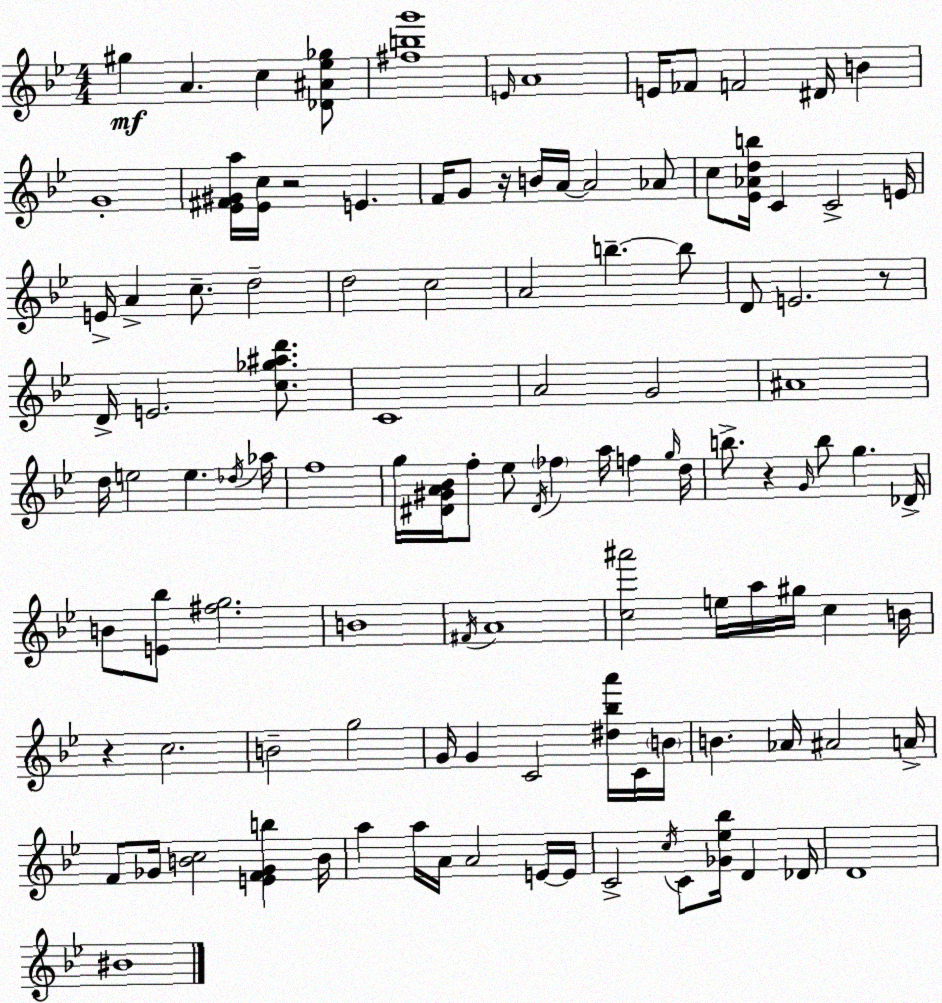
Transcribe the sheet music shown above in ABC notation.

X:1
T:
M:4/4
L:1/8
K:Gm
!mf!^g2 A3 c2 [_D^Ae_g] | [^f=bg']8 | {=E/2} A8 | =E/2 _F =F4 ^D/2 =B2 |
.G8 | [E^F^Ga]/2 [Ec]/2 z4 =E3 | F/2 G z/2 =B/2 A/2- A4 _A | c [E_Ad=b]/2 C2 !accent!C4 =E/2 |
!accent!=E/2 !accent!A2 !tenuto!c3/2 !tenuto!d4 | d4 c4 | A4 !tenuto!=b3- =b | D =E6 z |
!accent!D/2 =E6 [c_g^ad']3/2 | C8 | A4 G4 | ^A8 |
d/2 =e4 =e3 {/_d/2} _a/2 | f8 | g/2 [^D^GAB]/2 .f e {/^D/2} _f2 a/2 =f2 {=g/2} =d/2 | !accent!=b3/2 z2 {G/2} =b g3 !accent!_D/2 |
=B [=E_b] [^fg]6 | =B8 | {/^F/2} A8 | [c^a']4 =e/2 =a/2 ^g/2 c2 =B/2 |
z2 c6 | !tenuto!=B4 g4 | G/2 G2 C4 [^dba']/2 C/2 =B/2 | =B3 _A/2 ^A4 !accent!=A/2 |
F _G/2 [=Bc]4 [=EF_G=b]2 =B/2 | a2 a/2 A/2 A4 =E/2- =E/2 | !accent!C4 {/c/2} C [_Geb]/2 D2 _D/2 | D8 |
^B8 |]